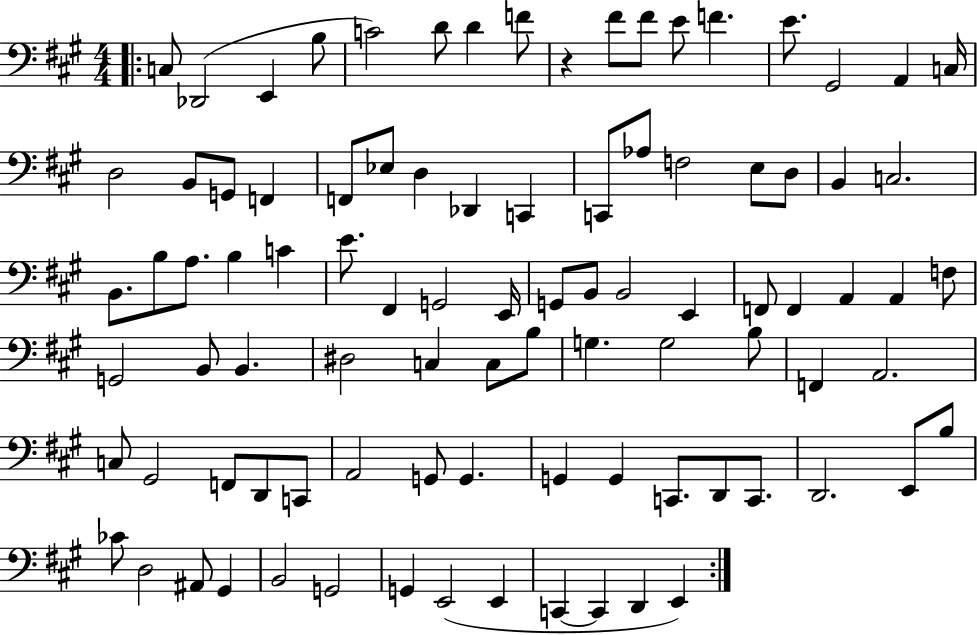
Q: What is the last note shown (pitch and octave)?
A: E2